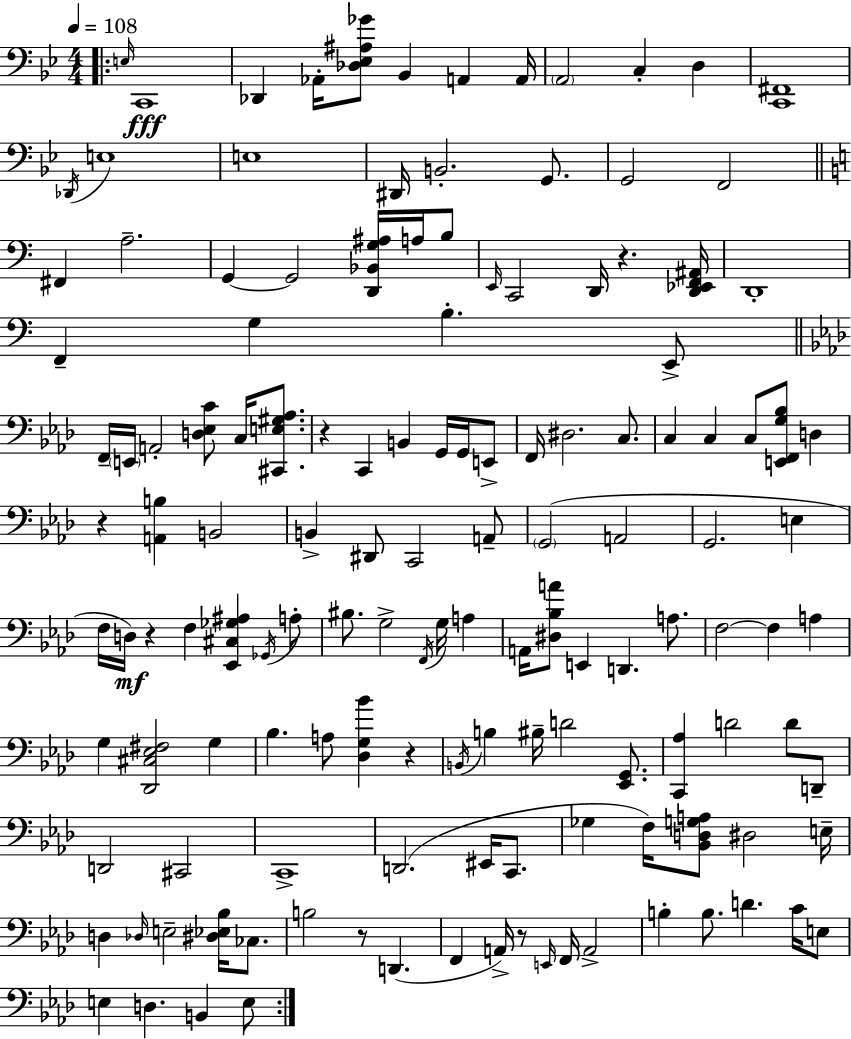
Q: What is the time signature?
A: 4/4